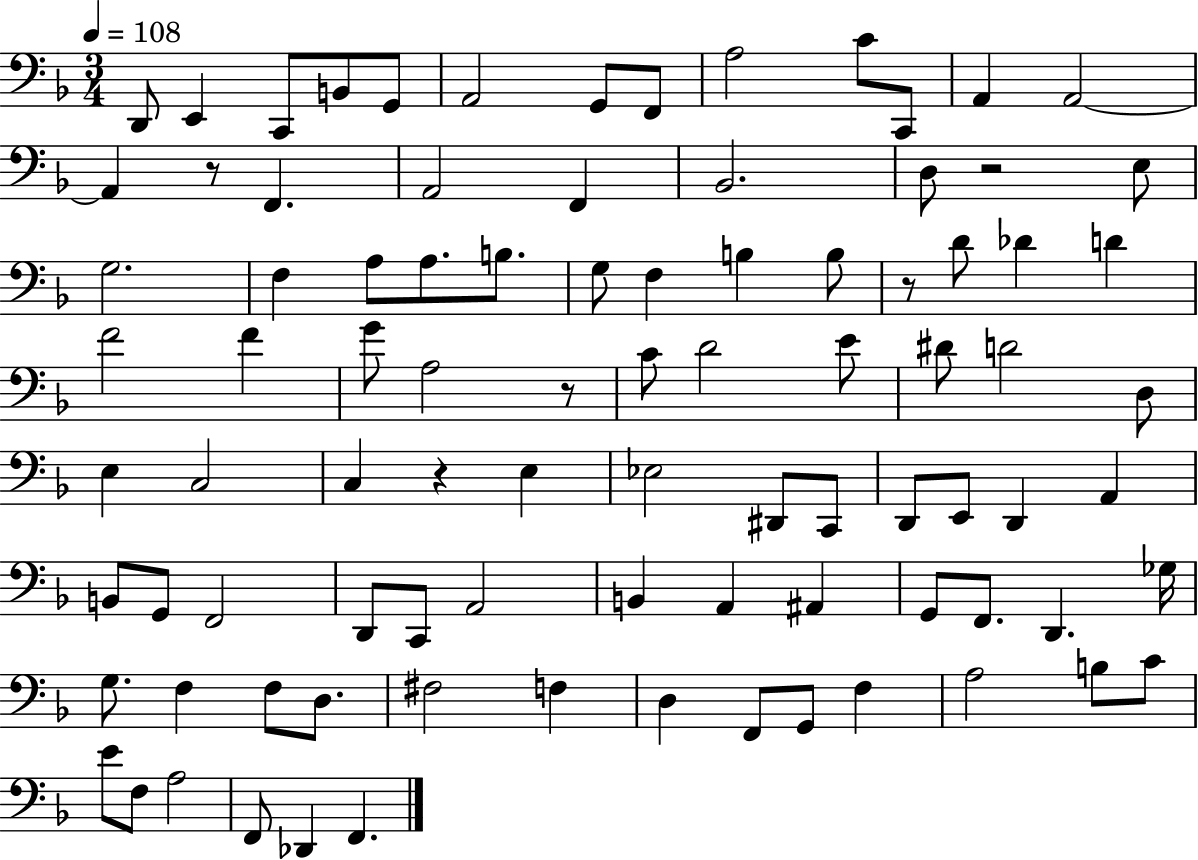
{
  \clef bass
  \numericTimeSignature
  \time 3/4
  \key f \major
  \tempo 4 = 108
  d,8 e,4 c,8 b,8 g,8 | a,2 g,8 f,8 | a2 c'8 c,8 | a,4 a,2~ | \break a,4 r8 f,4. | a,2 f,4 | bes,2. | d8 r2 e8 | \break g2. | f4 a8 a8. b8. | g8 f4 b4 b8 | r8 d'8 des'4 d'4 | \break f'2 f'4 | g'8 a2 r8 | c'8 d'2 e'8 | dis'8 d'2 d8 | \break e4 c2 | c4 r4 e4 | ees2 dis,8 c,8 | d,8 e,8 d,4 a,4 | \break b,8 g,8 f,2 | d,8 c,8 a,2 | b,4 a,4 ais,4 | g,8 f,8. d,4. ges16 | \break g8. f4 f8 d8. | fis2 f4 | d4 f,8 g,8 f4 | a2 b8 c'8 | \break e'8 f8 a2 | f,8 des,4 f,4. | \bar "|."
}